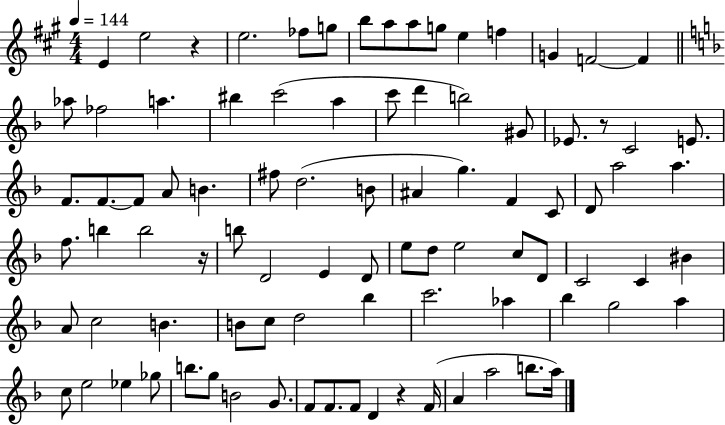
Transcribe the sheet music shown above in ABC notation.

X:1
T:
M:4/4
L:1/8
Q:1/4=144
K:A
E2 e4 z2 | e6 _f =g | b a a =g e2 =f2 | =G2 =F4- =F2 ||
K:F
_a _f4 =a3 | ^b2 (c'4 a2 | c' d'2 =b4) ^G | _E3/2 z C4 =E3/2 |
F3/2 F3/2- F A =B3 | ^f (d6 =B | ^A2 g3) F2 C | D a4 a3 |
f3/2 =b2 =b4 z/2 | =b D4 E2 D | e d e4 c D | C4 C2 ^B2 |
A c4 =B3 | =B c d4 _b2 | c'6 _a2 | b2 g4 a2 |
c e4 _e2 _g | =b3/2 g =B4 G3/2 | F F3/2 F D2 z2 (F/2 | A2 a4 =b3/2 a/2) |]